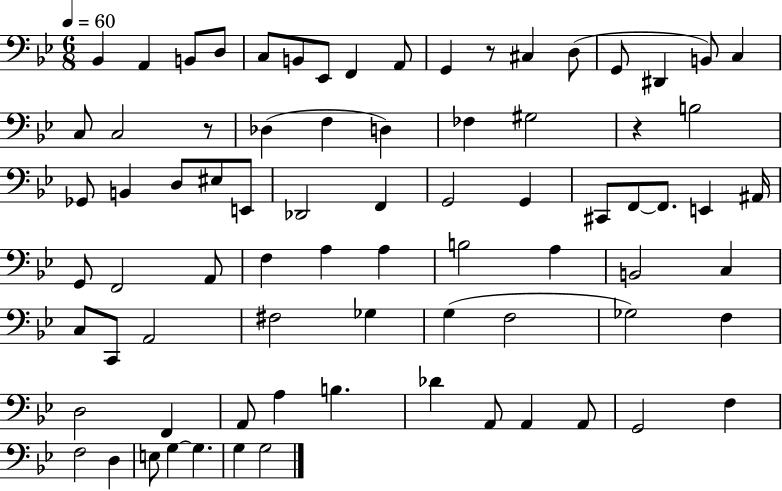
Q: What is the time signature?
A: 6/8